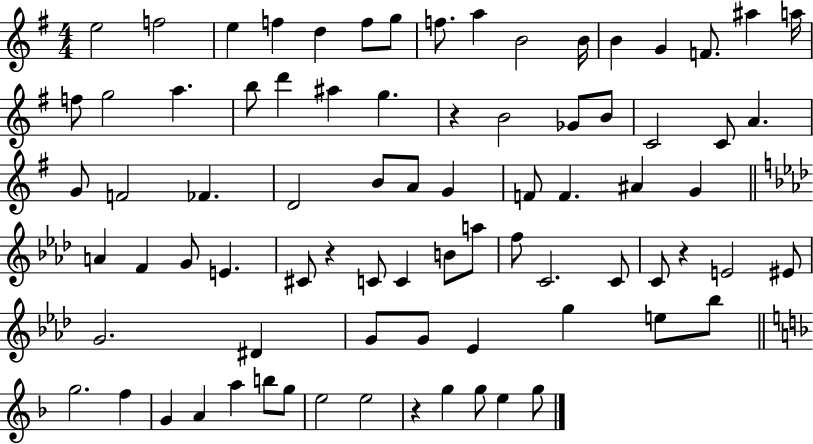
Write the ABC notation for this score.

X:1
T:
M:4/4
L:1/8
K:G
e4 =f4 | e2 =f2 d2 =f g | =f3/2 a2 B4 B/2 | B2 G2 =F3/2 ^a2 =a/2 |
=f g4 a3 | b d'2 ^a2 g3 | z2 B4 _G B | C4 C A3 |
G =F4 _F3 | D4 B A G2 | =F =F3 ^A2 G2 ||
K:Ab
=A2 F2 G =E3 | ^C z2 =C =C2 =B =a | f C6 C | C z2 =E4 ^E |
G6 ^D2 | G G E2 g2 =e b ||
K:F
g6 f2 | G2 A2 a2 =b g | e4 e4 | z2 g2 g e2 g |]